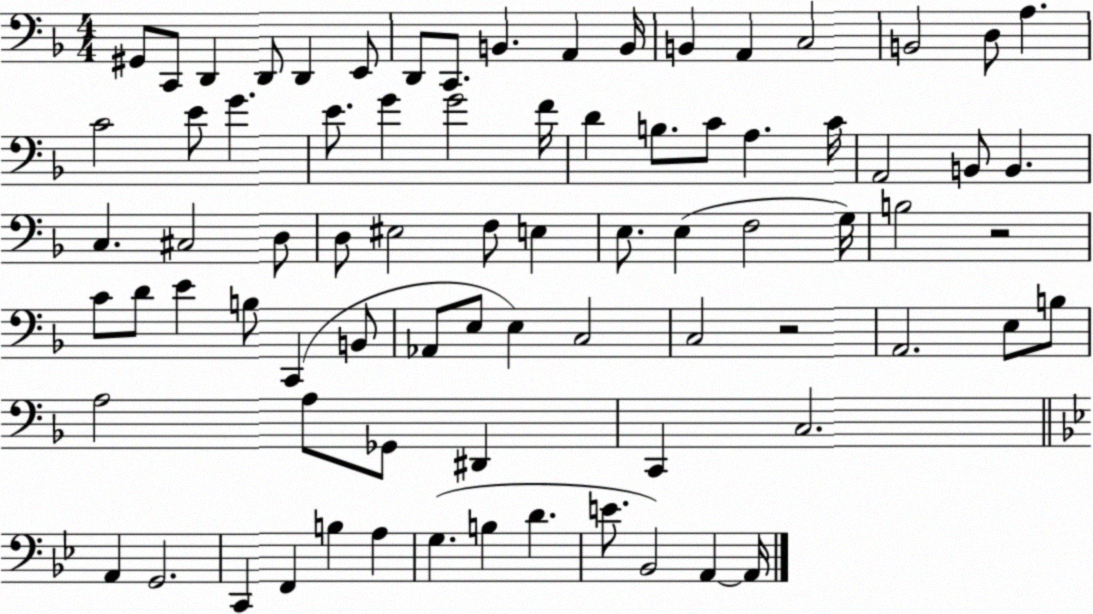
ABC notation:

X:1
T:
M:4/4
L:1/8
K:F clef=bass
^G,, C,, D,,2 D,, D,,2 E,, | D,, C,,3/2 =B,,3 A,,2 =B,,/2 | =B,,2 A,,2 C,4 | =B,,4 D, A,3 |
C4 E G3 | E3/2 G2 G4 F/2 | D2 =B,3/2 C A,3 C/2 | A,,4 =B,, =B,,3 |
C,3 ^C,4 D, | D, ^E,4 F, =E,2 | E,3/2 (E,2 F,4 G,/2) | =B,4 z4 |
C D E2 =B, (C,,2 =B,, | _A,, E, E,2) C,4 | C,4 z4 | A,,6 E, =B, |
A,4 A, _G,, ^D,,2 | C,,2 C,6 ||
K:Gm clef=bass
A,,2 G,,6 | C,,2 F,,2 =B,2 A,2 | (G,3 =B,2 D3 | =E3/2 B,,4) A,,2- A,,/2 |]